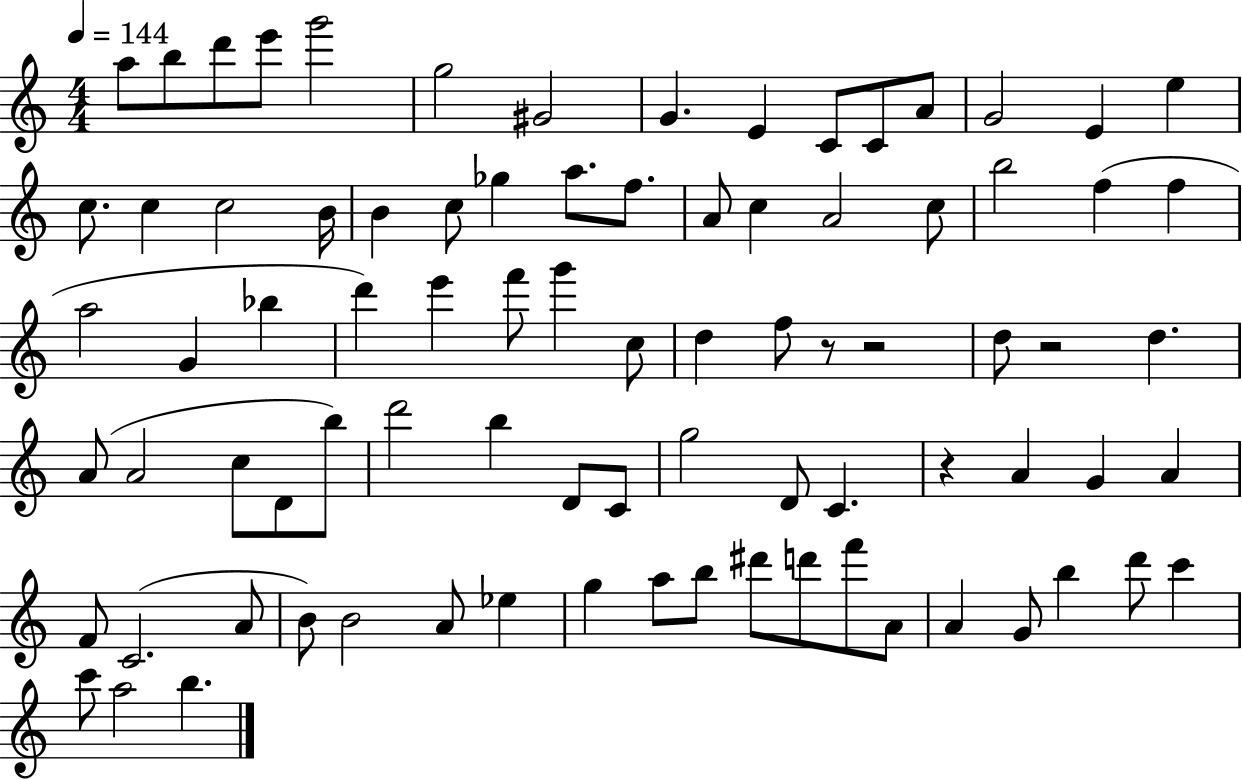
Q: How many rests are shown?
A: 4